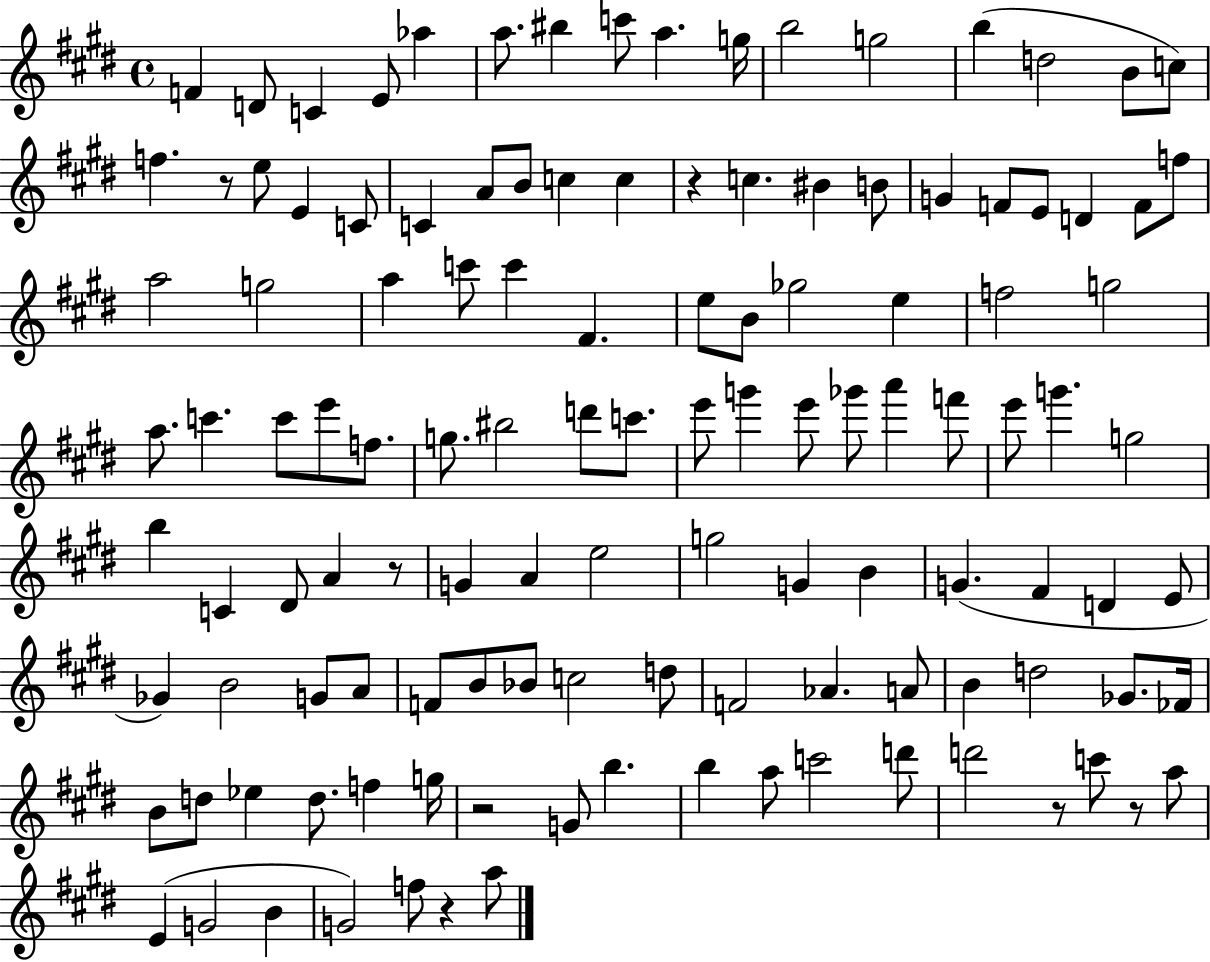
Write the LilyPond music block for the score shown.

{
  \clef treble
  \time 4/4
  \defaultTimeSignature
  \key e \major
  f'4 d'8 c'4 e'8 aes''4 | a''8. bis''4 c'''8 a''4. g''16 | b''2 g''2 | b''4( d''2 b'8 c''8) | \break f''4. r8 e''8 e'4 c'8 | c'4 a'8 b'8 c''4 c''4 | r4 c''4. bis'4 b'8 | g'4 f'8 e'8 d'4 f'8 f''8 | \break a''2 g''2 | a''4 c'''8 c'''4 fis'4. | e''8 b'8 ges''2 e''4 | f''2 g''2 | \break a''8. c'''4. c'''8 e'''8 f''8. | g''8. bis''2 d'''8 c'''8. | e'''8 g'''4 e'''8 ges'''8 a'''4 f'''8 | e'''8 g'''4. g''2 | \break b''4 c'4 dis'8 a'4 r8 | g'4 a'4 e''2 | g''2 g'4 b'4 | g'4.( fis'4 d'4 e'8 | \break ges'4) b'2 g'8 a'8 | f'8 b'8 bes'8 c''2 d''8 | f'2 aes'4. a'8 | b'4 d''2 ges'8. fes'16 | \break b'8 d''8 ees''4 d''8. f''4 g''16 | r2 g'8 b''4. | b''4 a''8 c'''2 d'''8 | d'''2 r8 c'''8 r8 a''8 | \break e'4( g'2 b'4 | g'2) f''8 r4 a''8 | \bar "|."
}